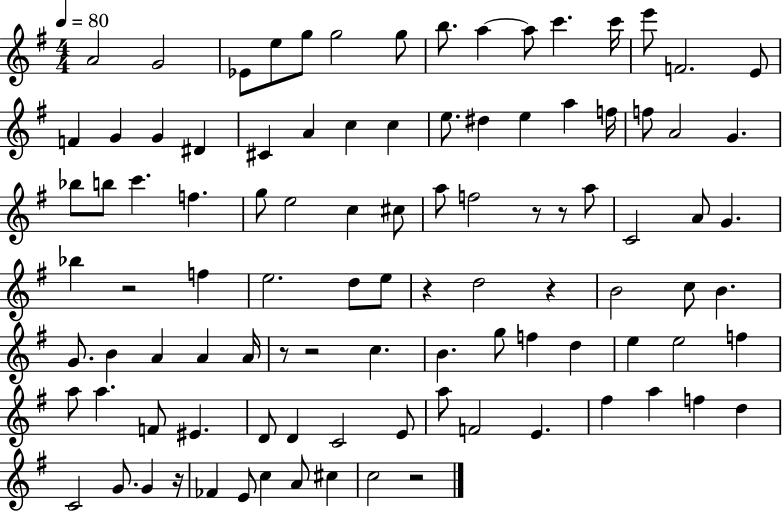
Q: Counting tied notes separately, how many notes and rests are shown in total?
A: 100